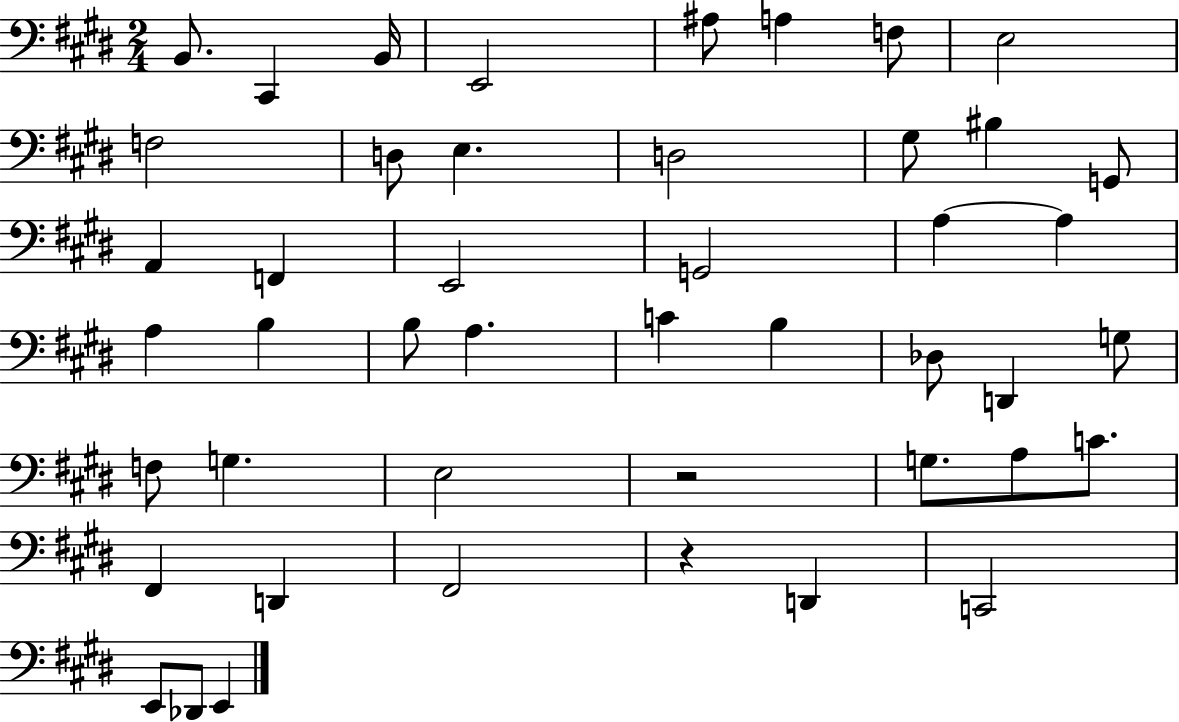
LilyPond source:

{
  \clef bass
  \numericTimeSignature
  \time 2/4
  \key e \major
  b,8. cis,4 b,16 | e,2 | ais8 a4 f8 | e2 | \break f2 | d8 e4. | d2 | gis8 bis4 g,8 | \break a,4 f,4 | e,2 | g,2 | a4~ a4 | \break a4 b4 | b8 a4. | c'4 b4 | des8 d,4 g8 | \break f8 g4. | e2 | r2 | g8. a8 c'8. | \break fis,4 d,4 | fis,2 | r4 d,4 | c,2 | \break e,8 des,8 e,4 | \bar "|."
}